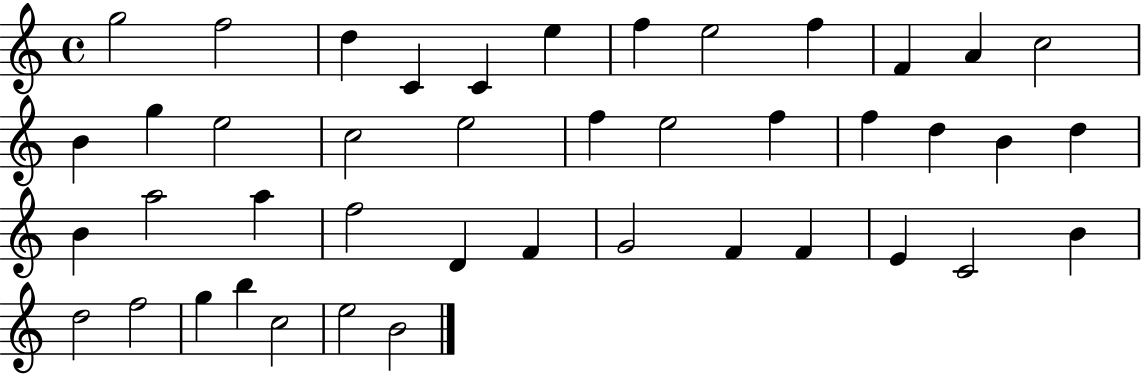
{
  \clef treble
  \time 4/4
  \defaultTimeSignature
  \key c \major
  g''2 f''2 | d''4 c'4 c'4 e''4 | f''4 e''2 f''4 | f'4 a'4 c''2 | \break b'4 g''4 e''2 | c''2 e''2 | f''4 e''2 f''4 | f''4 d''4 b'4 d''4 | \break b'4 a''2 a''4 | f''2 d'4 f'4 | g'2 f'4 f'4 | e'4 c'2 b'4 | \break d''2 f''2 | g''4 b''4 c''2 | e''2 b'2 | \bar "|."
}